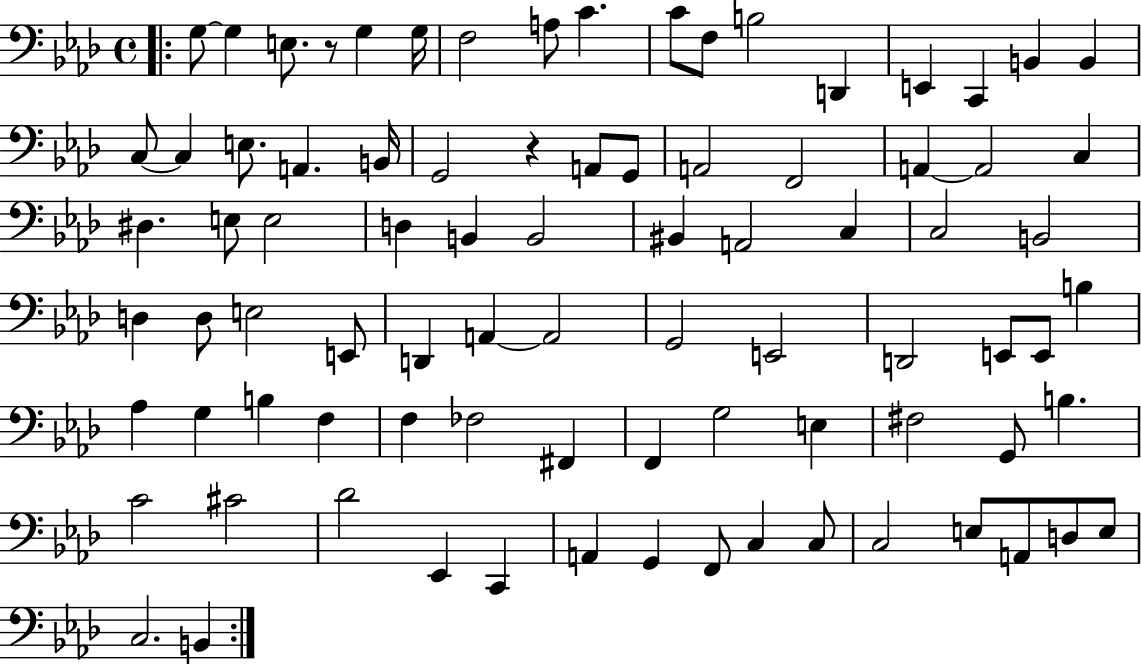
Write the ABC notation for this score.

X:1
T:
M:C
L:1/8
K:Ab clef=bass
|: G,- G,2 =E,3/2 z G,2 G,/2 | F,4 =A, C3 | C F, =B,4 =D,,2 | =E,,2 C,,2 =B,,2 =B,,2 |
C,- C,2 =E,3/2 =A,,3 =B,,/2 | G,,4 z2 =A,, G,, | =A,,4 F,,4 | =A,,2- =A,,4 C,2 |
^D,3 =E, =E,4 | =D,2 =B,,2 =B,,4 | ^B,,2 =A,,4 C,2 | C,4 =B,,4 |
=D,2 =D, =E,4 =E,, | =D,,2 =A,,2- =A,,4 | G,,4 =E,,4 | =D,,4 =E,, =E,, =B,2 |
A,2 G,2 =B,2 F,2 | F,2 _F,4 ^F,,2 | F,,2 G,4 =E,2 | ^F,4 G,, =B,3 |
C4 ^C4 | D4 E,,2 C,,2 | =A,,2 G,,2 F,, C,2 C, | C,4 =E, =A,, =D, =E, |
C,6 =B,,2 :|